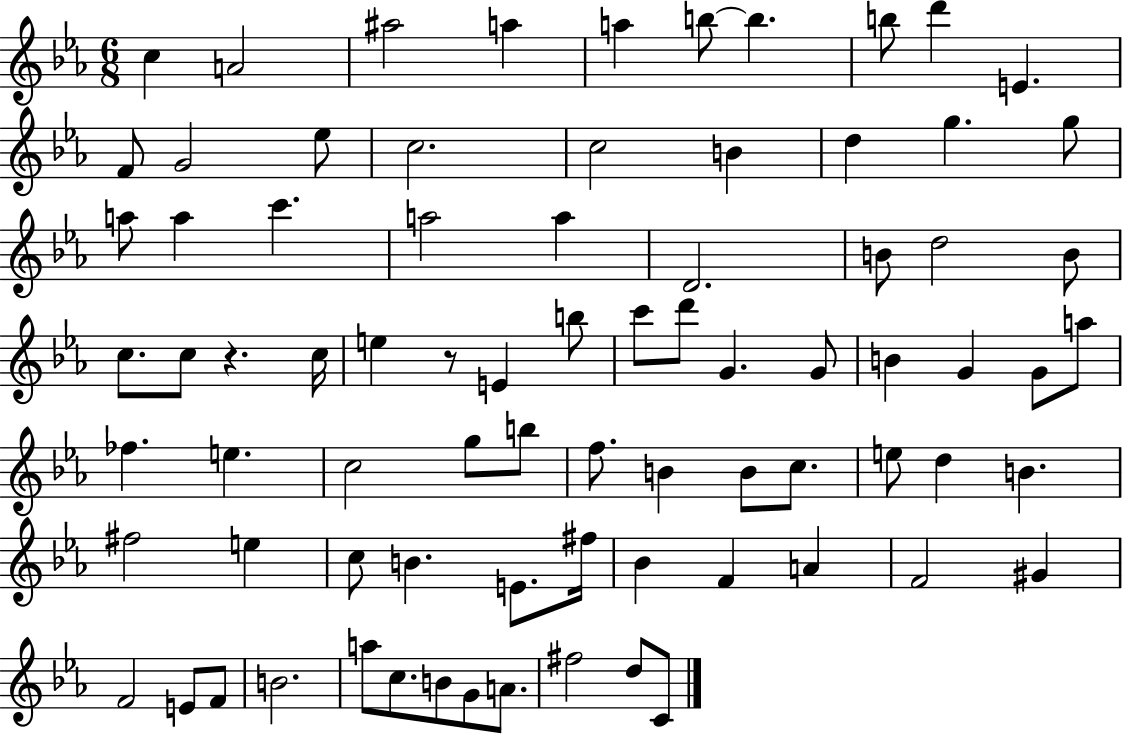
X:1
T:
M:6/8
L:1/8
K:Eb
c2 =A4 | ^a4 =a2 | =a2 =b- =b3 | =b d'2 =E3 |
F G4 e | c6 | c4 =B2 | d2 g3 g |
=a =a2 c'3 | =a4 =a2 | D6 | =B d4 =B |
c3/2 c z3 c/2 | =e2 z =E2 =b | c' d' G3 G | =B2 G2 G =a |
_f3 =e3 | c4 g =b | f3/2 =B2 =B c3/2 | =e d2 =B3 |
^f4 =e2 | c =B3 =E3/2 ^f/2 | B2 F2 =A2 | F4 ^G2 |
F4 =E F | =B6 | =a c3/2 =B G =A3/2 | ^f4 d C |]